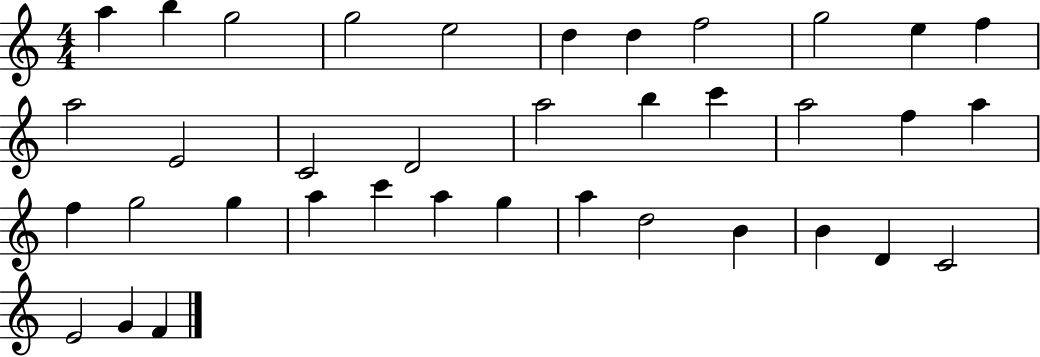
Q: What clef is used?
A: treble